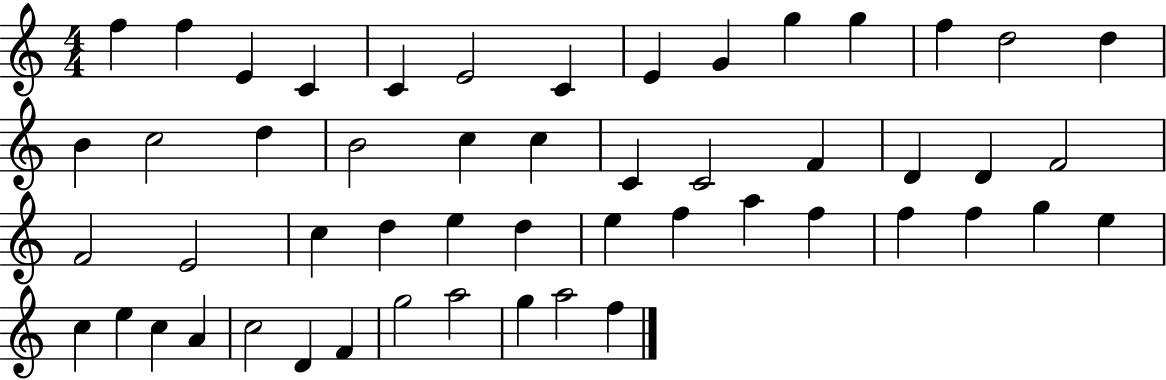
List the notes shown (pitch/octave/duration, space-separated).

F5/q F5/q E4/q C4/q C4/q E4/h C4/q E4/q G4/q G5/q G5/q F5/q D5/h D5/q B4/q C5/h D5/q B4/h C5/q C5/q C4/q C4/h F4/q D4/q D4/q F4/h F4/h E4/h C5/q D5/q E5/q D5/q E5/q F5/q A5/q F5/q F5/q F5/q G5/q E5/q C5/q E5/q C5/q A4/q C5/h D4/q F4/q G5/h A5/h G5/q A5/h F5/q